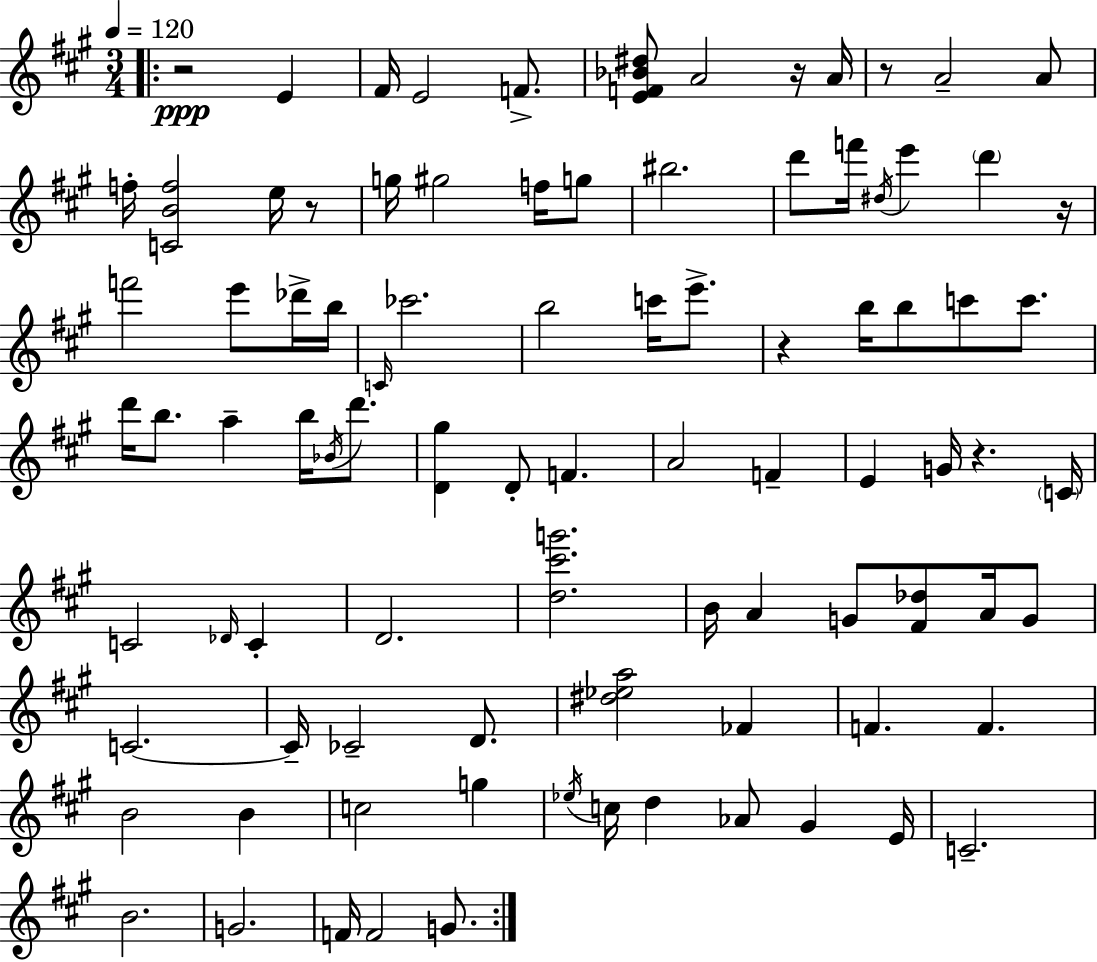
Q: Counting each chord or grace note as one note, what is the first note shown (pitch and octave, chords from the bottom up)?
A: E4